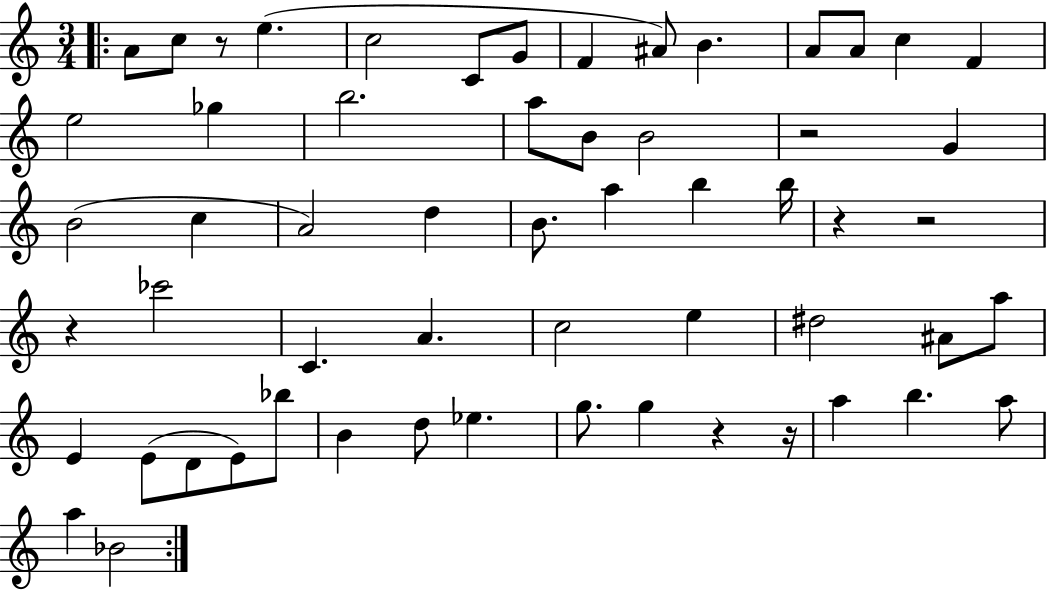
A4/e C5/e R/e E5/q. C5/h C4/e G4/e F4/q A#4/e B4/q. A4/e A4/e C5/q F4/q E5/h Gb5/q B5/h. A5/e B4/e B4/h R/h G4/q B4/h C5/q A4/h D5/q B4/e. A5/q B5/q B5/s R/q R/h R/q Cb6/h C4/q. A4/q. C5/h E5/q D#5/h A#4/e A5/e E4/q E4/e D4/e E4/e Bb5/e B4/q D5/e Eb5/q. G5/e. G5/q R/q R/s A5/q B5/q. A5/e A5/q Bb4/h